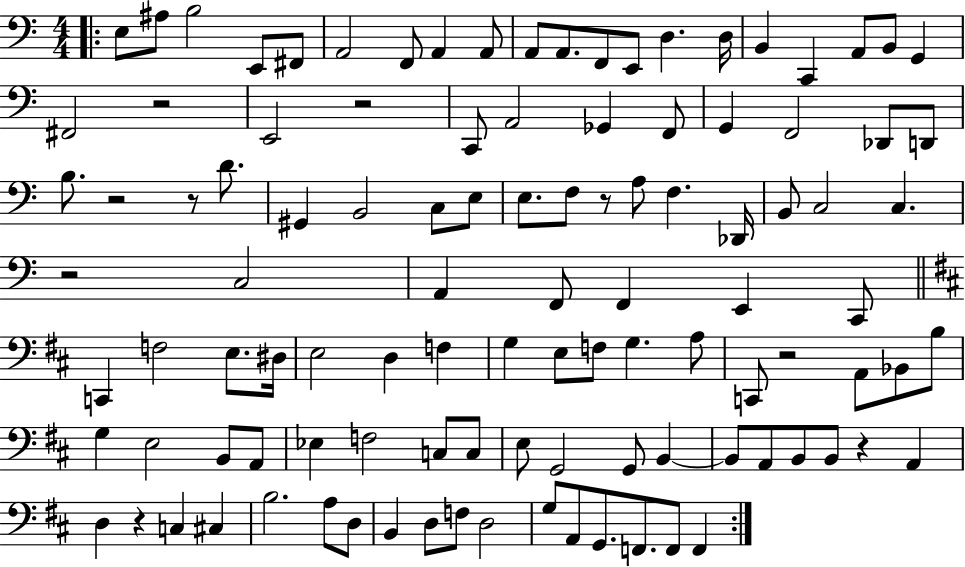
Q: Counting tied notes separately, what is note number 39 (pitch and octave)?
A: A3